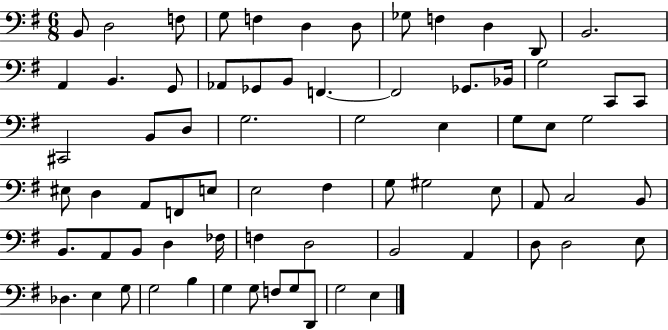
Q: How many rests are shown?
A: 0